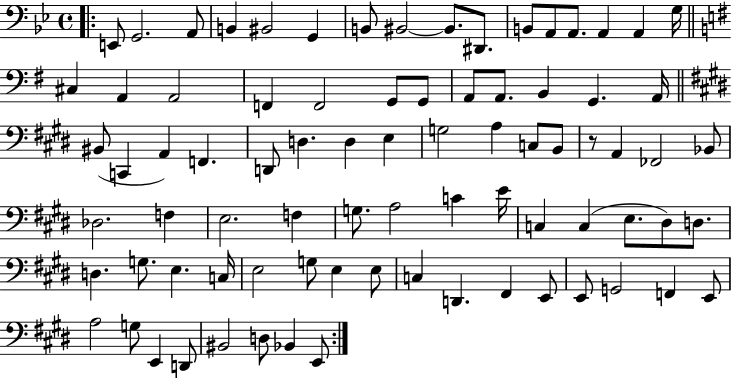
{
  \clef bass
  \time 4/4
  \defaultTimeSignature
  \key bes \major
  \repeat volta 2 { \bar ".|:" e,8 g,2. a,8 | b,4 bis,2 g,4 | b,8 bis,2~ bis,8. dis,8. | b,8 a,8 a,8. a,4 a,4 g16 | \break \bar "||" \break \key g \major cis4 a,4 a,2 | f,4 f,2 g,8 g,8 | a,8 a,8. b,4 g,4. a,16 | \bar "||" \break \key e \major bis,8( c,4 a,4) f,4. | d,8 d4. d4 e4 | g2 a4 c8 b,8 | r8 a,4 fes,2 bes,8 | \break des2. f4 | e2. f4 | g8. a2 c'4 e'16 | c4 c4( e8. dis8) d8. | \break d4. g8. e4. c16 | e2 g8 e4 e8 | c4 d,4. fis,4 e,8 | e,8 g,2 f,4 e,8 | \break a2 g8 e,4 d,8 | bis,2 d8 bes,4 e,8 | }
}